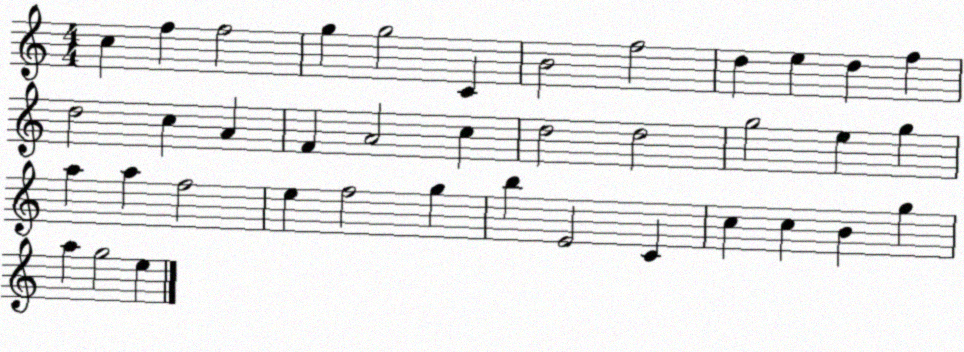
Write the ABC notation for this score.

X:1
T:
M:4/4
L:1/8
K:C
c2 f2 f4 | g2 g4 C2 | B4 f4 | d2 e2 d2 f2 |
d4 c2 A2 | F2 A4 c2 | d4 d4 | g4 e2 g2 |
a2 a2 f4 | e2 f4 g2 | b2 E4 C2 | c2 c2 B2 g2 |
a2 g4 e2 |]